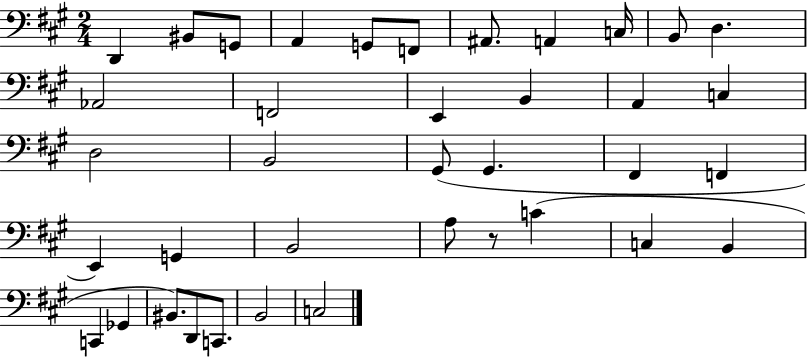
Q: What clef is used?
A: bass